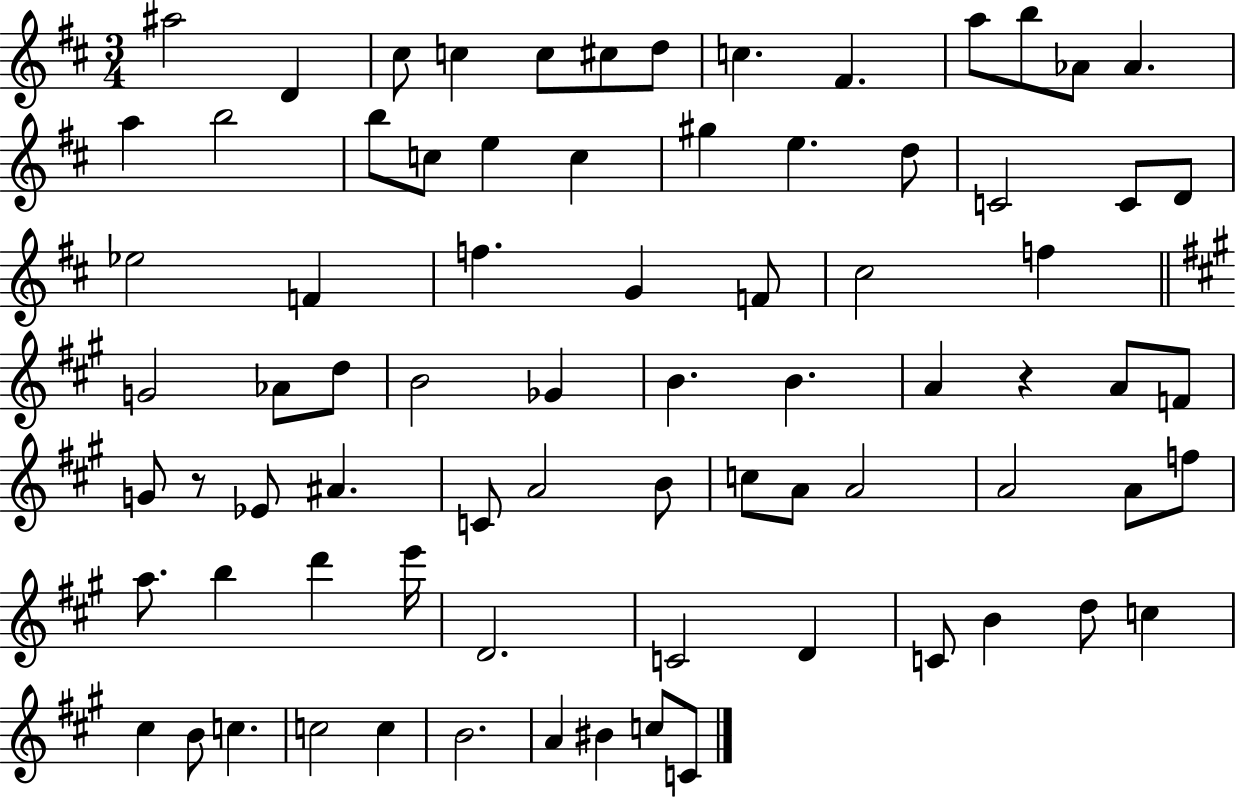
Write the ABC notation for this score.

X:1
T:
M:3/4
L:1/8
K:D
^a4 D2 | c =c2 =c ^c d | =c3 F3 | a b _A _A3 |
a2 b4 | b =c e2 =c2 | ^g2 e3 d | =C4 =C D |
_e4 =F2 | =f3 G2 =F | c4 =f2 ||
K:A
=G4 _A d | B4 _G2 | B3 B3 | A2 z2 A =F |
=G z _E ^A3 | =C A4 B | =c A A4 | A4 A =f |
a3/2 b2 d'2 e'/2 | D6 | =C4 D2 | =C B2 d =c2 |
c2 B =c3 | =c4 =c2 | B6 | A2 ^B2 =c =C |]